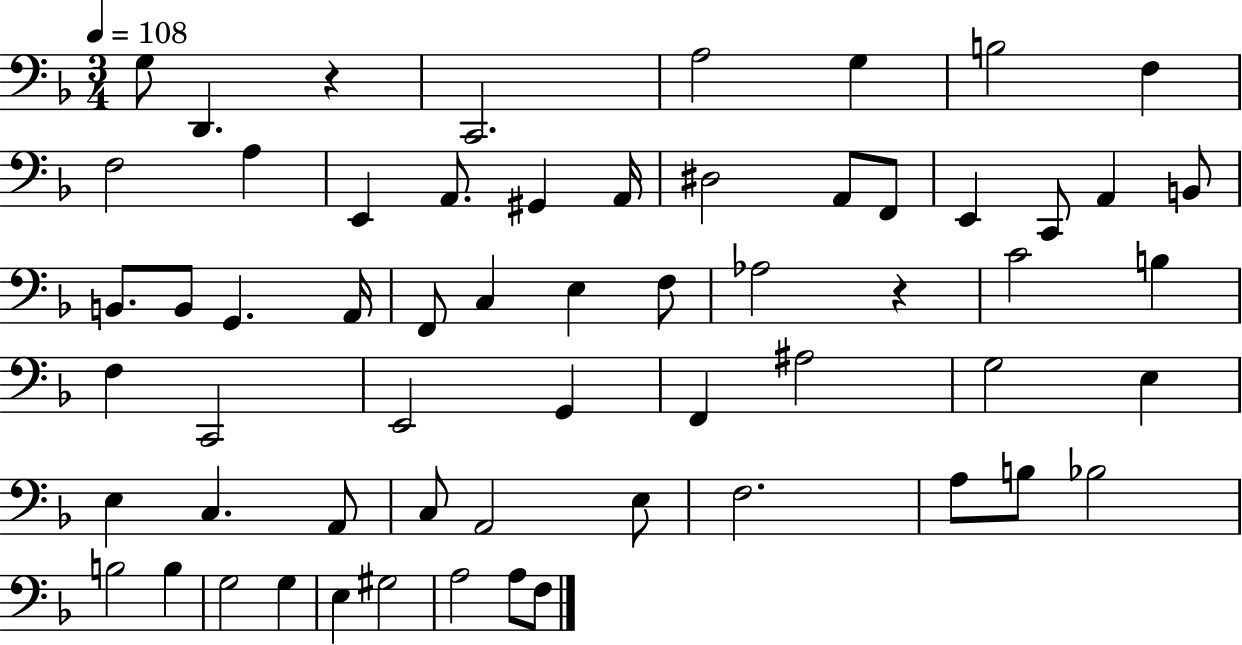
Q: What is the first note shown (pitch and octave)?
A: G3